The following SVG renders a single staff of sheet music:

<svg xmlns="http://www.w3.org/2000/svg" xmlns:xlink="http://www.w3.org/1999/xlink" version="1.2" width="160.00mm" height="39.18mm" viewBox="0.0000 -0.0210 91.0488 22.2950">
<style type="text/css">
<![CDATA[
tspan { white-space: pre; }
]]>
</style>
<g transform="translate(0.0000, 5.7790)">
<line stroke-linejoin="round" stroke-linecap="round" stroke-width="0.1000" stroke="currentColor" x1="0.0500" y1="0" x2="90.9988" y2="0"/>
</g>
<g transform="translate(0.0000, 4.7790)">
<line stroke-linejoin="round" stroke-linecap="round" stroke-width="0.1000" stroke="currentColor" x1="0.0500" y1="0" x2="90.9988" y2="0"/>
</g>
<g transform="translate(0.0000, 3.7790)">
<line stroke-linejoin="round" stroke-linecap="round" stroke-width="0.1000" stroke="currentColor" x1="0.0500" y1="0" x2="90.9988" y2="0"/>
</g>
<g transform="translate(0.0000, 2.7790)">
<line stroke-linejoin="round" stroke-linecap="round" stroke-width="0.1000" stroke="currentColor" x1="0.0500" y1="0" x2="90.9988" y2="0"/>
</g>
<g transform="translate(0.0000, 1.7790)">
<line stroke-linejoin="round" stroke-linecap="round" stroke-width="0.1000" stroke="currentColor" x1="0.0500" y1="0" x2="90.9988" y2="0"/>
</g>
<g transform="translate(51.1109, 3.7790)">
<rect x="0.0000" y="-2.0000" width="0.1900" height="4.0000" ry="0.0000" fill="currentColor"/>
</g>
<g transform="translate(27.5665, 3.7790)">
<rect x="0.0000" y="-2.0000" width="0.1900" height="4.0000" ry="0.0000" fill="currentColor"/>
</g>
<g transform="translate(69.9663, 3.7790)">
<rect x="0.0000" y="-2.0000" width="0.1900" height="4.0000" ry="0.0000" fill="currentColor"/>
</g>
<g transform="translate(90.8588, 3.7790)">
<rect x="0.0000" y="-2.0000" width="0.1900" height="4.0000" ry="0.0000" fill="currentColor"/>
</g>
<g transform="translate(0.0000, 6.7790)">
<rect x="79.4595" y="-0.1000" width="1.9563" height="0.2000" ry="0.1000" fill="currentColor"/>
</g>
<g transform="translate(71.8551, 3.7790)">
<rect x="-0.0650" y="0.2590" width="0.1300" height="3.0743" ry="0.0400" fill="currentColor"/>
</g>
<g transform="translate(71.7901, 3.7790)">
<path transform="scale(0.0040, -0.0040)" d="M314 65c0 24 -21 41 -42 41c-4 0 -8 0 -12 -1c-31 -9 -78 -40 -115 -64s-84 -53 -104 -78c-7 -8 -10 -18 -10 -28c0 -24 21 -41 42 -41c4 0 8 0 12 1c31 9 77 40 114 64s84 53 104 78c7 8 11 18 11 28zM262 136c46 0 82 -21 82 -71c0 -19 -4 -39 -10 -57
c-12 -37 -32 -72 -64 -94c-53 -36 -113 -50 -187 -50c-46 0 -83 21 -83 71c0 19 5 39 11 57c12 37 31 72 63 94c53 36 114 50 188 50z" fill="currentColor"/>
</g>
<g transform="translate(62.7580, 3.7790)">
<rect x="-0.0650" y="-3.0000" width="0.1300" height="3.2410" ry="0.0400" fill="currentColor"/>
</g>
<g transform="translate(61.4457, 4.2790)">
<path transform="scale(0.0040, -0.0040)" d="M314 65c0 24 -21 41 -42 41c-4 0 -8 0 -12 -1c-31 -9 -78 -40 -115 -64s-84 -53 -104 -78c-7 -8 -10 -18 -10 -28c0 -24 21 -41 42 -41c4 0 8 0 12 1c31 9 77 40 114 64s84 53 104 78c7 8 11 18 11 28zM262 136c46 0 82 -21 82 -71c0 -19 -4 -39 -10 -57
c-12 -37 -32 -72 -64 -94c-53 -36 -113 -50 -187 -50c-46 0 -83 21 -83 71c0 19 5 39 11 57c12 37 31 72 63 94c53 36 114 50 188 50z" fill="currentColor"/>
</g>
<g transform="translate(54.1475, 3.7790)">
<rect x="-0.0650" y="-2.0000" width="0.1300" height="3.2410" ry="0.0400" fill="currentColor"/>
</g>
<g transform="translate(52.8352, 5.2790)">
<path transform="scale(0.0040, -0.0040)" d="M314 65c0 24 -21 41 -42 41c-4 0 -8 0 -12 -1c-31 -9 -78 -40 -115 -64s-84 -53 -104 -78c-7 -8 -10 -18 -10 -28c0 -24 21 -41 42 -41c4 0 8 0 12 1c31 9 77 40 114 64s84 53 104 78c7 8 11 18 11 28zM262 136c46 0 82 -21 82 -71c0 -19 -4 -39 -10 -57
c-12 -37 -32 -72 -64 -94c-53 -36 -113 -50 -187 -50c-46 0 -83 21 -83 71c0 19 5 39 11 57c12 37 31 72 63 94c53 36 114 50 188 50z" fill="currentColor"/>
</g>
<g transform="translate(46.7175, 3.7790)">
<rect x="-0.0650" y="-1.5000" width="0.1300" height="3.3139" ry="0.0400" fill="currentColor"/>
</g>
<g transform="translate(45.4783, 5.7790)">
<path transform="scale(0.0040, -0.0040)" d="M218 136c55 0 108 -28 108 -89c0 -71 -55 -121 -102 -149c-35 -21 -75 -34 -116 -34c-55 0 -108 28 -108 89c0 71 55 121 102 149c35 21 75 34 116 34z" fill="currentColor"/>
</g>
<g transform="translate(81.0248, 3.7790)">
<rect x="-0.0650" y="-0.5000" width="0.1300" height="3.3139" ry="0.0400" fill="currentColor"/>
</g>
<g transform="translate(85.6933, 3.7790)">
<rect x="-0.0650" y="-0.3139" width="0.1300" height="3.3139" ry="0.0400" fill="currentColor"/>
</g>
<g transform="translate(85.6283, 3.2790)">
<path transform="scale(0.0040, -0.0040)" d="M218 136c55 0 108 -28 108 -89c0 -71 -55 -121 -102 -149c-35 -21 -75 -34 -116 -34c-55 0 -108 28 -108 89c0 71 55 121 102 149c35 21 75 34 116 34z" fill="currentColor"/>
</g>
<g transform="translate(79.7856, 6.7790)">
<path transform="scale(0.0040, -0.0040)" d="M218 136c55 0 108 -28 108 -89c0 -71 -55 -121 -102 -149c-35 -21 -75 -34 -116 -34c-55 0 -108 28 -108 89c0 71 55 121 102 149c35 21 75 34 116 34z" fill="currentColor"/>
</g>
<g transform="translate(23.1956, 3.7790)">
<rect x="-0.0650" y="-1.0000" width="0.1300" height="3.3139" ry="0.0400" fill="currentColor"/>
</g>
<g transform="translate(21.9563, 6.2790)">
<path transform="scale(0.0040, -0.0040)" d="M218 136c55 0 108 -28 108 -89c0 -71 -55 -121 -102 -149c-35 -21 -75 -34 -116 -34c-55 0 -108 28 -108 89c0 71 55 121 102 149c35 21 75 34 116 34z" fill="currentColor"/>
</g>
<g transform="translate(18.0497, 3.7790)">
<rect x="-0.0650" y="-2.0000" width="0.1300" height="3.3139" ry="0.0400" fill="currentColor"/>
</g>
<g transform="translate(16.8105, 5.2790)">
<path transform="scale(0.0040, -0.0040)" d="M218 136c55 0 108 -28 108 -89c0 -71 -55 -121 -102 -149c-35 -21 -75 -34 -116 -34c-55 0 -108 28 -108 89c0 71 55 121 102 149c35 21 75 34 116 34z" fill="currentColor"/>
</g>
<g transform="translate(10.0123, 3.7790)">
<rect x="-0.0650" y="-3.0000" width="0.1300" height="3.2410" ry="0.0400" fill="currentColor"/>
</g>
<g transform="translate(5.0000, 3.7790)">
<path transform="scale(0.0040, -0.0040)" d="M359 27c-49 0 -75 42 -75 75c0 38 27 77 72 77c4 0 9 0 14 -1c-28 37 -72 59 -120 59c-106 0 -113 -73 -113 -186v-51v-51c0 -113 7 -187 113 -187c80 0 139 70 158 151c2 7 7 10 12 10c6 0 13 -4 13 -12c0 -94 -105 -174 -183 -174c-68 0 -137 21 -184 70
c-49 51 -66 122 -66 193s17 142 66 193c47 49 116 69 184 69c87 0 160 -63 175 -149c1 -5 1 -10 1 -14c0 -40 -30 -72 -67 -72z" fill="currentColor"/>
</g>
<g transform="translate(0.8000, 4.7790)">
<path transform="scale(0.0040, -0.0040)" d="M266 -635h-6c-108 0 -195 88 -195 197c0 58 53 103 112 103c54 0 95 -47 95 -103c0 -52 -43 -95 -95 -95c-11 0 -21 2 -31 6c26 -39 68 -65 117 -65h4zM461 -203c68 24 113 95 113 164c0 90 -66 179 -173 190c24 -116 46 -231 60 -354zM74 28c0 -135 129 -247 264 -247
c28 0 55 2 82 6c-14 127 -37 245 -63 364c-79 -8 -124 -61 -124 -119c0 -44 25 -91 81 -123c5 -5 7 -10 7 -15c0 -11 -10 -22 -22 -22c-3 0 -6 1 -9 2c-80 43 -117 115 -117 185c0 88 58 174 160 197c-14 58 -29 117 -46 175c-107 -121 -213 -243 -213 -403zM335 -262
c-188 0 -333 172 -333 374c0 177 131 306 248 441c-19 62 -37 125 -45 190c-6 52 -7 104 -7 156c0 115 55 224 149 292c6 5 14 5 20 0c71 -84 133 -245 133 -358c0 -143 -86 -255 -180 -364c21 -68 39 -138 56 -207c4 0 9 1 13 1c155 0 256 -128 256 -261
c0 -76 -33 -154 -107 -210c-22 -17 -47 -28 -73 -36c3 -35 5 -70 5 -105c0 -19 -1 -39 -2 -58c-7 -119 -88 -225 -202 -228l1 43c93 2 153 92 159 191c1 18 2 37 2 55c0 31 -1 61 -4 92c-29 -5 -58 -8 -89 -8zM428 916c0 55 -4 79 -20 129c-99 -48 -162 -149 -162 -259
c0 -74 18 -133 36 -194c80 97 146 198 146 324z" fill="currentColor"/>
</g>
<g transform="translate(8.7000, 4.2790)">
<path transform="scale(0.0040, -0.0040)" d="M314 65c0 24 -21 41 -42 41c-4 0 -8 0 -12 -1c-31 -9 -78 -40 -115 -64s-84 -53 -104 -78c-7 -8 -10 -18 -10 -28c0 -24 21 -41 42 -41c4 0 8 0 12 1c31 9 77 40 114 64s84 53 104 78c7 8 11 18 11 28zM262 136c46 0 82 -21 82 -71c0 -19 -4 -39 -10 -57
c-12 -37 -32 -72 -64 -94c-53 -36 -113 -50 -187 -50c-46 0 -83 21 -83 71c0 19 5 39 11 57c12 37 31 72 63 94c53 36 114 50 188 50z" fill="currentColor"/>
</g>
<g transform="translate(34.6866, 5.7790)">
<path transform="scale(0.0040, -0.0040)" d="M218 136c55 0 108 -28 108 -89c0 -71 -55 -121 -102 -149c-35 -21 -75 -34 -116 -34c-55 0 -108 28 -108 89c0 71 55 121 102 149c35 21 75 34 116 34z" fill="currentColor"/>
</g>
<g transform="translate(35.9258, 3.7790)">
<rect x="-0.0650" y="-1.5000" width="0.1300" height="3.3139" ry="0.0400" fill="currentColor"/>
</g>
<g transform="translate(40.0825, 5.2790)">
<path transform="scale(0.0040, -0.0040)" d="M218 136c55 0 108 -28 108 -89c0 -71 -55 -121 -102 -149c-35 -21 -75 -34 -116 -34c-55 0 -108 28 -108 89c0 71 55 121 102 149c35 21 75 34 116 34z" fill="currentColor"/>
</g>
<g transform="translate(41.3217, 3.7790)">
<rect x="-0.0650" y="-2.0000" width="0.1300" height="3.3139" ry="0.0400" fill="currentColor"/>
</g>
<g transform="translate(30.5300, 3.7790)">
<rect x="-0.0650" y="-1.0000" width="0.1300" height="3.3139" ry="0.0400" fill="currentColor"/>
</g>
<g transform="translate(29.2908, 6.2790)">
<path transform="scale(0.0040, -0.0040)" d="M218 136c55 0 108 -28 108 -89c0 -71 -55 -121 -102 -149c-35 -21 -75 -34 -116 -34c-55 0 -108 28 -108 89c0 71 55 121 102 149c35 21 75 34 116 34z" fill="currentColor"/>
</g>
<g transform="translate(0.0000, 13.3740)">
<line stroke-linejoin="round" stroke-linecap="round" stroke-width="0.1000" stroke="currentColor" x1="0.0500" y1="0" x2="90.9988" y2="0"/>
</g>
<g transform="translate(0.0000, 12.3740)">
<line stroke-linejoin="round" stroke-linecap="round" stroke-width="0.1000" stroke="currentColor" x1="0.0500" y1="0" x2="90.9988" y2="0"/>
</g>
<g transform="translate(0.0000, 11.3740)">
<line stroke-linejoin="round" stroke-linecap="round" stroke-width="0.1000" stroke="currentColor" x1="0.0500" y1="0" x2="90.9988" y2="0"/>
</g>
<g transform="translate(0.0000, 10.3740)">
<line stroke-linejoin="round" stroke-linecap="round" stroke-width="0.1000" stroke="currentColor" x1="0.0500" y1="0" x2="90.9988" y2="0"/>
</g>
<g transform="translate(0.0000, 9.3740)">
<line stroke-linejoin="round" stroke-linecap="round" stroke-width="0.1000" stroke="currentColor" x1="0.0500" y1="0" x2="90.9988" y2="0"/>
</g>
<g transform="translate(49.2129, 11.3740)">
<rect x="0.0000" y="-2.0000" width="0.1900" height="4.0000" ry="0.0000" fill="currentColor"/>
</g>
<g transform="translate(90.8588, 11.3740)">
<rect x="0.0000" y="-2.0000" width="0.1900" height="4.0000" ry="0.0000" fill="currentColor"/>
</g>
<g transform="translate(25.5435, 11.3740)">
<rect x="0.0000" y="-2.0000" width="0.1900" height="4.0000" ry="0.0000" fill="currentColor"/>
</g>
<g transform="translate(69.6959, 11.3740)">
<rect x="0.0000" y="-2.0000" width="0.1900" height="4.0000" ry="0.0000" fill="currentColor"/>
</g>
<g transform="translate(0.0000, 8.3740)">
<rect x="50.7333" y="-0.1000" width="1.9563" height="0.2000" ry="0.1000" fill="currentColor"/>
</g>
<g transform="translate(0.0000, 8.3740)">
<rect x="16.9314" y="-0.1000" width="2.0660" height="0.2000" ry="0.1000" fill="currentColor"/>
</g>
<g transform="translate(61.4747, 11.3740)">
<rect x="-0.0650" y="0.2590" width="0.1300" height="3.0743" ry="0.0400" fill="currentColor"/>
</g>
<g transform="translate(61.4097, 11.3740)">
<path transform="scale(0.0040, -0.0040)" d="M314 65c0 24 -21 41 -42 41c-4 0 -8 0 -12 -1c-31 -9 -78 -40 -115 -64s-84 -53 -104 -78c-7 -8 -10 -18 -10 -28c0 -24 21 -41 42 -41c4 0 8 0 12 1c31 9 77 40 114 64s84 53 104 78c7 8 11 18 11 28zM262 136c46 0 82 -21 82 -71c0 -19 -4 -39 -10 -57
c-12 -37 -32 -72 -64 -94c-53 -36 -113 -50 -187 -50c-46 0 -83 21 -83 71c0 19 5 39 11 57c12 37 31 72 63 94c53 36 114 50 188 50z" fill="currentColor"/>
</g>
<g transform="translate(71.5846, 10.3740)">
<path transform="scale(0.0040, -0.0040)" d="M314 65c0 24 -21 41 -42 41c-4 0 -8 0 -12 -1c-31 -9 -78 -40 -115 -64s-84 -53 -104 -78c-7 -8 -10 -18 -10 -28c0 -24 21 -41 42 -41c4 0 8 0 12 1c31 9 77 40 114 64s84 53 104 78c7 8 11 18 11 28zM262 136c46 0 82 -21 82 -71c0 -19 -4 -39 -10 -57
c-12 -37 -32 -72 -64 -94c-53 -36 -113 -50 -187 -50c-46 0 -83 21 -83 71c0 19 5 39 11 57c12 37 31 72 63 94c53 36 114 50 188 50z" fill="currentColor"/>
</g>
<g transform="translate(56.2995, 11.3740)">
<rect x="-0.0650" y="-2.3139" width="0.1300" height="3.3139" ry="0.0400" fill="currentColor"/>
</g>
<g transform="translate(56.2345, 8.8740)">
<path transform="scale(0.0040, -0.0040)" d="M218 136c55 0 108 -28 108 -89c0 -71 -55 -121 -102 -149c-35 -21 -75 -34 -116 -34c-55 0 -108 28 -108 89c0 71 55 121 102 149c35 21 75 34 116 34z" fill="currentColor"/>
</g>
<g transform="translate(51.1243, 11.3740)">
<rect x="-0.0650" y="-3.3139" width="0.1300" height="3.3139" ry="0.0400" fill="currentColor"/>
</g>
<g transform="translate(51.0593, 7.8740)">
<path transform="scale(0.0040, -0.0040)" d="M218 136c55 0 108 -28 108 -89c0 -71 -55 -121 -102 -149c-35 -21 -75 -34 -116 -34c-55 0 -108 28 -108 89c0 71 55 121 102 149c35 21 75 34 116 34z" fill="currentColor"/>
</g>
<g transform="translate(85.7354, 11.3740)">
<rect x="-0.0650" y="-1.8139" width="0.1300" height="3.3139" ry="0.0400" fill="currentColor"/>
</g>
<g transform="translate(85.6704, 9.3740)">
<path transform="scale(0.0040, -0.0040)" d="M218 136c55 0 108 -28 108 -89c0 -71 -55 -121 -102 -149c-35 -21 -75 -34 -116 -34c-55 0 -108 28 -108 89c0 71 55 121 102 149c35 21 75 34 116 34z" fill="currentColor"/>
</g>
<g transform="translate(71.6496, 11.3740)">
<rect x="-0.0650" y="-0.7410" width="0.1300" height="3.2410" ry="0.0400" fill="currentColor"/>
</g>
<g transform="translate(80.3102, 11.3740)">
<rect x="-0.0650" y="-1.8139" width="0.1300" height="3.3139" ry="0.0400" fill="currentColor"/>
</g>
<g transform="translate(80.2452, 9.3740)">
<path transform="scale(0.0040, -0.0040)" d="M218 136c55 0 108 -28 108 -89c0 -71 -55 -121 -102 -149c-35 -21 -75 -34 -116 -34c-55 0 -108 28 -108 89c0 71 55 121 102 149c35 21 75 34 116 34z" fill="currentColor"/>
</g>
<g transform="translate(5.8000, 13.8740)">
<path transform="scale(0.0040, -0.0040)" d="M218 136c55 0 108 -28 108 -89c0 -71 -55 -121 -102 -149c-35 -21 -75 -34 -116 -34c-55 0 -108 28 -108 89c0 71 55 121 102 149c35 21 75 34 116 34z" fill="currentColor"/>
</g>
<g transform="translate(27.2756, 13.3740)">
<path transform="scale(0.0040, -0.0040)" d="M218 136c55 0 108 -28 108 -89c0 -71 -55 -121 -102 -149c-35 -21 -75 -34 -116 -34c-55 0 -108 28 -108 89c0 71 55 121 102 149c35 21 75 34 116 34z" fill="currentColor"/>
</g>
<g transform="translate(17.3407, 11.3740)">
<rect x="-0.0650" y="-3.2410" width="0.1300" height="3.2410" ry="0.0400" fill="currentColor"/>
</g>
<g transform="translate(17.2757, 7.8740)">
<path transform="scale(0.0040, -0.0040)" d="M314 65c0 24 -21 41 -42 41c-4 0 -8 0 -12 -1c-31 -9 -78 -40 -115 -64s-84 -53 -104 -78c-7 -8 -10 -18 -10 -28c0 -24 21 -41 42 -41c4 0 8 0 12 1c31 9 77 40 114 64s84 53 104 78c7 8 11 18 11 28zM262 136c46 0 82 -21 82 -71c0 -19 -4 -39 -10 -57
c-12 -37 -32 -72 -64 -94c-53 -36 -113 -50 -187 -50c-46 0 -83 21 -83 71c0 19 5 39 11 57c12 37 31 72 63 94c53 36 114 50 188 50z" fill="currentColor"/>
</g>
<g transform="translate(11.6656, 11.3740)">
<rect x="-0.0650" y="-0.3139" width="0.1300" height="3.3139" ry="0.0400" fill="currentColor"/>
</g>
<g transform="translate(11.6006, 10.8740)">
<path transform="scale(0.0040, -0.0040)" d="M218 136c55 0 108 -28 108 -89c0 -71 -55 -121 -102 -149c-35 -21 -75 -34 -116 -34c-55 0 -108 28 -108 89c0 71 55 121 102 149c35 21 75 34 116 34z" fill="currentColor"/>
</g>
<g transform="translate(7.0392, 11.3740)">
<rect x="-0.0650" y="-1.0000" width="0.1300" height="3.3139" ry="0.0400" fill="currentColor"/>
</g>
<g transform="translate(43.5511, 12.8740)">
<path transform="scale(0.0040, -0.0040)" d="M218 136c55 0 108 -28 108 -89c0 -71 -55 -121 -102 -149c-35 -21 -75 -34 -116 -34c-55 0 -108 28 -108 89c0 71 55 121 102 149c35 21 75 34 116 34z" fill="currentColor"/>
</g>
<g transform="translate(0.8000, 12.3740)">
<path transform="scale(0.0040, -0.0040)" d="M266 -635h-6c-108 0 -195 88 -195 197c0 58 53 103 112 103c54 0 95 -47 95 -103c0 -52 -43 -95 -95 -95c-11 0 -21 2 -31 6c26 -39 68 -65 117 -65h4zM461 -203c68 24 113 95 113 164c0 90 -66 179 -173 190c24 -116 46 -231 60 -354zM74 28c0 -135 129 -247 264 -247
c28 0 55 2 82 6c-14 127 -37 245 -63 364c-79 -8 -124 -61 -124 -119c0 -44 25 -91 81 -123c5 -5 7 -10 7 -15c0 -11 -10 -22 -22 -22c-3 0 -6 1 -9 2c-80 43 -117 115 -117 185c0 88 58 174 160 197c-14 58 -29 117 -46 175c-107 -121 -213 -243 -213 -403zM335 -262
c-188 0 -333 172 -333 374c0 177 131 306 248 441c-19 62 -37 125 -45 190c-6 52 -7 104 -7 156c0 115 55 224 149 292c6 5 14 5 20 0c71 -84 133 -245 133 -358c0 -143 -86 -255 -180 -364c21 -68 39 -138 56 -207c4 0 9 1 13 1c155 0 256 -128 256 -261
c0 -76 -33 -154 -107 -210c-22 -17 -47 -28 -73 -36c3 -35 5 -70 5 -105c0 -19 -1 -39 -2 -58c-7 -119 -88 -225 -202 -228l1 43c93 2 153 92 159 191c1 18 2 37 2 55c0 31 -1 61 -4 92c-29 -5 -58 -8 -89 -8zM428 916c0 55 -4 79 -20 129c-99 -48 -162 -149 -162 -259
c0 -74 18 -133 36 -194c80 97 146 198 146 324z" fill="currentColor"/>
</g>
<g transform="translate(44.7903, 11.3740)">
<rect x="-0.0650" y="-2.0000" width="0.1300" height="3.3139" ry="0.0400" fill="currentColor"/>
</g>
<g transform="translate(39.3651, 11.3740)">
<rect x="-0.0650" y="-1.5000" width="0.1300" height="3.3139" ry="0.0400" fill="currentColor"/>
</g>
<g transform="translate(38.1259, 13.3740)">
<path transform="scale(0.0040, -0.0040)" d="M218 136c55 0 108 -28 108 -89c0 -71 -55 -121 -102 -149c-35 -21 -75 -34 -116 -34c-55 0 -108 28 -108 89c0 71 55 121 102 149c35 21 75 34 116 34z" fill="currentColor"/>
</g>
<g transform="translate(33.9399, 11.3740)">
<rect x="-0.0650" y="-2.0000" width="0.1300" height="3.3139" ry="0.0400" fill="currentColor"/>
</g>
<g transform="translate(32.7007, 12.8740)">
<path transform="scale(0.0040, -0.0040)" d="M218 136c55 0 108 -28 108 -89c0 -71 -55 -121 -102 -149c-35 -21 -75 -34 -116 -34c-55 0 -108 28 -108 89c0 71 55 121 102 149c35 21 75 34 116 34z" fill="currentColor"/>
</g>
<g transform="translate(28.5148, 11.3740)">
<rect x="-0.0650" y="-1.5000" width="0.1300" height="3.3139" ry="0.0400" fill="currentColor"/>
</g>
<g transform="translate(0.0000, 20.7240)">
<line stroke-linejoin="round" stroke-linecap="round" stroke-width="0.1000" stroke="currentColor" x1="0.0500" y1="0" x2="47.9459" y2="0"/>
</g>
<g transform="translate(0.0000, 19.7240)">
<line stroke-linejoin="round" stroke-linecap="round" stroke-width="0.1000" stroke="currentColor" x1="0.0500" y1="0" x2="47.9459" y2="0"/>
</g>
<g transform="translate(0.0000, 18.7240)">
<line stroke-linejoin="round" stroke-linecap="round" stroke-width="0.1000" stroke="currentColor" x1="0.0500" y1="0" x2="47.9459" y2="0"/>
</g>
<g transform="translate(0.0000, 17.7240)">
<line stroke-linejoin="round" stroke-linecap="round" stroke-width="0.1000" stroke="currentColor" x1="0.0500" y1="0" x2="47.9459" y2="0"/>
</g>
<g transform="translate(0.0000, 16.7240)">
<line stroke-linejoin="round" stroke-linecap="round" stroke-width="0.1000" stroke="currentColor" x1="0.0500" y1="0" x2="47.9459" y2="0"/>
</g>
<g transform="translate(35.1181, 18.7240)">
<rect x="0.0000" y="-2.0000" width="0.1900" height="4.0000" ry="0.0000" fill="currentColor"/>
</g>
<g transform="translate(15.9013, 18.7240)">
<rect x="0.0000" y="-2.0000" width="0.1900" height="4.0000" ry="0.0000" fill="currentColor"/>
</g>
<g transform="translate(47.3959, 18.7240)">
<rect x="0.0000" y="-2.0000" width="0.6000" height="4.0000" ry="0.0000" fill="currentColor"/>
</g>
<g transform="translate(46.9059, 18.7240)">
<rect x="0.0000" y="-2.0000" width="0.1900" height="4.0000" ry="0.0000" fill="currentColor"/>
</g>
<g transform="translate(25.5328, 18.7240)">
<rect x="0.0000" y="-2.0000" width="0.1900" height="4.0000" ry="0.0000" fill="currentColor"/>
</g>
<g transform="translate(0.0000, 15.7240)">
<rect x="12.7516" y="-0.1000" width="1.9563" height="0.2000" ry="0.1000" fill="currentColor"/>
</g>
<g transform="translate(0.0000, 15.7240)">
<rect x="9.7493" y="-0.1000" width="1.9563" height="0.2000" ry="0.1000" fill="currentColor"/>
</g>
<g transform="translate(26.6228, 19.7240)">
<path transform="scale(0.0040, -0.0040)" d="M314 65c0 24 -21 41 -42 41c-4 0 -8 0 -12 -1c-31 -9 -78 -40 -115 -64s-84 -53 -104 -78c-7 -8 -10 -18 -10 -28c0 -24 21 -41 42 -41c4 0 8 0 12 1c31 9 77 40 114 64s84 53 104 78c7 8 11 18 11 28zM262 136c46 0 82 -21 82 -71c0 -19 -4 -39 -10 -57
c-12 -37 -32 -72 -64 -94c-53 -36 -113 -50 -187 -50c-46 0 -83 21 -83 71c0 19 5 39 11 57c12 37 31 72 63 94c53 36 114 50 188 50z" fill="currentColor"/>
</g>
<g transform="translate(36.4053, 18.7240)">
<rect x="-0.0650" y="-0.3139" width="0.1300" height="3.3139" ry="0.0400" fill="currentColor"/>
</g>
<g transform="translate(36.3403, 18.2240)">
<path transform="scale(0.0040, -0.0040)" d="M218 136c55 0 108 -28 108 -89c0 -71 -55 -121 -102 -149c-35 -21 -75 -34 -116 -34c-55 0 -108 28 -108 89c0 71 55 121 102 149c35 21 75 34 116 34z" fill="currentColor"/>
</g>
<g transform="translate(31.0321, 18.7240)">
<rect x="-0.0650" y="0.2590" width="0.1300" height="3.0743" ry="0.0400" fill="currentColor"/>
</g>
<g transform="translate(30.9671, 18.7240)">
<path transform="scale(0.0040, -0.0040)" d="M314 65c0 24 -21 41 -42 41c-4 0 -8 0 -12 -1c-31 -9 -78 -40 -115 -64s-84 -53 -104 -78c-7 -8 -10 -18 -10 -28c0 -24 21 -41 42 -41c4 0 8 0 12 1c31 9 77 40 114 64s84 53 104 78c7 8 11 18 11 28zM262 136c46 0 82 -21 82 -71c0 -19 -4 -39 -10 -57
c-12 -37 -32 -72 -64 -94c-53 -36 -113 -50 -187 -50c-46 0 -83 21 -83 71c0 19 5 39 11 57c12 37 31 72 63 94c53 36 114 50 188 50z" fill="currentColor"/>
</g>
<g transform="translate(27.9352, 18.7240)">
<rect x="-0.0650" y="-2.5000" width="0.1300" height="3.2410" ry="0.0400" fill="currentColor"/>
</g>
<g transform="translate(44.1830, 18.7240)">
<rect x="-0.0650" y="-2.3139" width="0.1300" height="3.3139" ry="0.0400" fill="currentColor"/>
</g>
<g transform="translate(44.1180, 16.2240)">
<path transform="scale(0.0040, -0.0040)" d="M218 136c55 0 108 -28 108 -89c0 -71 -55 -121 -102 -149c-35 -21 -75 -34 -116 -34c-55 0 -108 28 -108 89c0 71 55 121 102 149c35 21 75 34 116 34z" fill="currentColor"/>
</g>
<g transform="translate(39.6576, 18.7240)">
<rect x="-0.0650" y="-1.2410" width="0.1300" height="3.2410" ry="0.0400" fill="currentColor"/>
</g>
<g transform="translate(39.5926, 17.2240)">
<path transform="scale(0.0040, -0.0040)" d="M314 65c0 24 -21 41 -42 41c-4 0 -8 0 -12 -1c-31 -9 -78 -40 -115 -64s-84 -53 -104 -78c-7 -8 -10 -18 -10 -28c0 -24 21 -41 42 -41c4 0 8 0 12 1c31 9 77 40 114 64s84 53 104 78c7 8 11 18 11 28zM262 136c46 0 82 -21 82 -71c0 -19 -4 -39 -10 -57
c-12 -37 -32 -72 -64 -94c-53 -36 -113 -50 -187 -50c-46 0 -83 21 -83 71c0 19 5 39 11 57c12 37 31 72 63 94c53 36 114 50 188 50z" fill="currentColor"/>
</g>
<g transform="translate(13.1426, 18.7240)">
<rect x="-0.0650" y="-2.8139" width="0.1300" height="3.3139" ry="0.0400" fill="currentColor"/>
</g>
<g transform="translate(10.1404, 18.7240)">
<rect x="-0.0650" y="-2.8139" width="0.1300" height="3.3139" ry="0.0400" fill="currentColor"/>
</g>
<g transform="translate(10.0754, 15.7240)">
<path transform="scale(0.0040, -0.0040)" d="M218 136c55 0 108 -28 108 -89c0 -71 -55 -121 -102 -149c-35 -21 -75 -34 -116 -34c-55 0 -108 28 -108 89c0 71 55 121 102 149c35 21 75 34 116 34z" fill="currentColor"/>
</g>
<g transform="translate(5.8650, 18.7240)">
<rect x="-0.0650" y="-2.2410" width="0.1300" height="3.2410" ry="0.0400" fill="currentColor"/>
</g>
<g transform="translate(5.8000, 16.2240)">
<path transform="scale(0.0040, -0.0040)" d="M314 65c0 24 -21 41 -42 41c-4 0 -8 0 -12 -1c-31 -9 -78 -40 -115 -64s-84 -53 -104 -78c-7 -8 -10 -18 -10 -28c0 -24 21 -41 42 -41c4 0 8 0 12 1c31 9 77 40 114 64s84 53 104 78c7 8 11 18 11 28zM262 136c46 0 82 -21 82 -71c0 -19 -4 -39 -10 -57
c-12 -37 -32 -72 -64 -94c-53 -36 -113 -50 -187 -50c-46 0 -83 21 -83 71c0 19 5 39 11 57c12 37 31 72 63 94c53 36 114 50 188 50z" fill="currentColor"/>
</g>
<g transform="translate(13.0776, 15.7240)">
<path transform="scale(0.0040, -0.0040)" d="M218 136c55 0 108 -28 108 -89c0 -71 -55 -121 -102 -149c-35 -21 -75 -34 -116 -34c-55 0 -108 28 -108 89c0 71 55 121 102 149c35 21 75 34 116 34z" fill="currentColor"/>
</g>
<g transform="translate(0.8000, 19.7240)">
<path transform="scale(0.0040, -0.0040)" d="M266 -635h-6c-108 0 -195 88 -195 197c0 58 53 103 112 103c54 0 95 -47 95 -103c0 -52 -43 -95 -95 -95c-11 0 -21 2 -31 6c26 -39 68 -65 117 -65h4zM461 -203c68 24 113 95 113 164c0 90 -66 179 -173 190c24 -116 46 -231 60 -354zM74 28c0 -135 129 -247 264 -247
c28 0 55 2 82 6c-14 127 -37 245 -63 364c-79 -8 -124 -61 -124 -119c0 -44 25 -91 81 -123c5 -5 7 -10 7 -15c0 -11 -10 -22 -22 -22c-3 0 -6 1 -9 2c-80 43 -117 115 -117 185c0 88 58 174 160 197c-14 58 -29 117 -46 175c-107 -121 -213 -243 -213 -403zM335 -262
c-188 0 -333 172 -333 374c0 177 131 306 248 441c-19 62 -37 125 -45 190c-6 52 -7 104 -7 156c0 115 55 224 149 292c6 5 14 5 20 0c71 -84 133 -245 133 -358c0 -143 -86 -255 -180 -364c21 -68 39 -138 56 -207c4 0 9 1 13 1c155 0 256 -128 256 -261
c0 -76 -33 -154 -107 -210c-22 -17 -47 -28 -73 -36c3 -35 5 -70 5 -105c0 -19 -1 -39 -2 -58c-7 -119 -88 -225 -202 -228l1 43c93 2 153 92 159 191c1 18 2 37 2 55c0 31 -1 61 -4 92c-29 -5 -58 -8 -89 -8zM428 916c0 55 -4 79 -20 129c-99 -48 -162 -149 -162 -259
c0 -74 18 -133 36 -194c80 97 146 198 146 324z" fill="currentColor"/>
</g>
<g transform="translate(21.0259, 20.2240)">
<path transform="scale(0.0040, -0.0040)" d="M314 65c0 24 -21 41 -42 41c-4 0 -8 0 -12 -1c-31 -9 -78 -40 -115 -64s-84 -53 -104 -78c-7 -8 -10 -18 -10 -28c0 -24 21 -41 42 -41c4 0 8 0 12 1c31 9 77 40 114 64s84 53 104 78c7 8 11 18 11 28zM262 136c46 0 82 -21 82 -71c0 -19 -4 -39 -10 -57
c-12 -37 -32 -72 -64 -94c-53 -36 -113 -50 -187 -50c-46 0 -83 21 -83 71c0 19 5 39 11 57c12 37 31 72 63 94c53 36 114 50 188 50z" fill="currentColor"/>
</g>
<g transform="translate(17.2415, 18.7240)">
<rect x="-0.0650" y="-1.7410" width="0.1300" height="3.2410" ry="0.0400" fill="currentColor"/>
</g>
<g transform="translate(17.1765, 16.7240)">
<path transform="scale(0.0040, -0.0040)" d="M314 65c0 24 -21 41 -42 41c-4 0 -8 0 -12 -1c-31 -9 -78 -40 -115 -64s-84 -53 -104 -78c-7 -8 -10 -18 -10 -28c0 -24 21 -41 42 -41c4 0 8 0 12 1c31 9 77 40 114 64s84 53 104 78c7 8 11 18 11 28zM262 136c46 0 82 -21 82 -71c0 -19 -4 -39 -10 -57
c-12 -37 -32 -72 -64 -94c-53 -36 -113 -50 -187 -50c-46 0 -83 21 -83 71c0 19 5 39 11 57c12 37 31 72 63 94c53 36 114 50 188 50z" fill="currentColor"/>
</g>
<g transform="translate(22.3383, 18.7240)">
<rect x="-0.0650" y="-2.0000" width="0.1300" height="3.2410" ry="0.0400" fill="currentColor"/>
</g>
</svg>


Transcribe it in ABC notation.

X:1
T:
M:C
L:1/8
K:C
A4 F2 D2 | D2 E2 F2 E2 | F4 A4 | B4 C2 c2 |
D2 c2 b4 | E2 F2 E2 F2 | b2 g2 B4 | d4 f2 f2 |
g4 a2 a2 | f4 F4 | G4 B4 | c2 e4 g2 |]